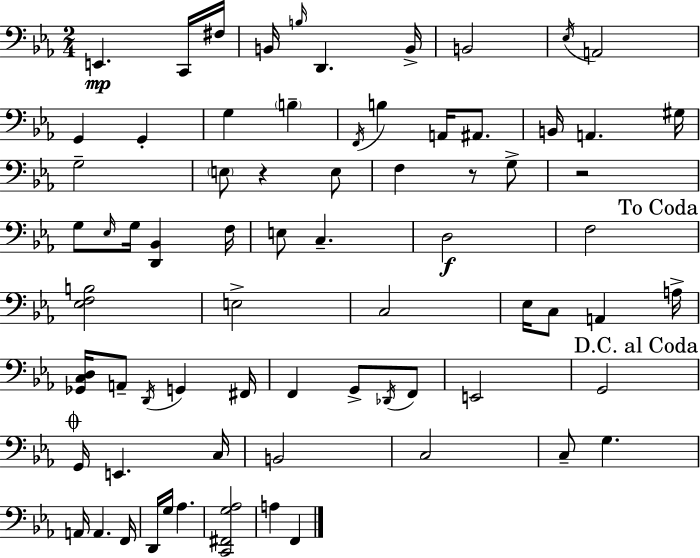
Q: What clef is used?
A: bass